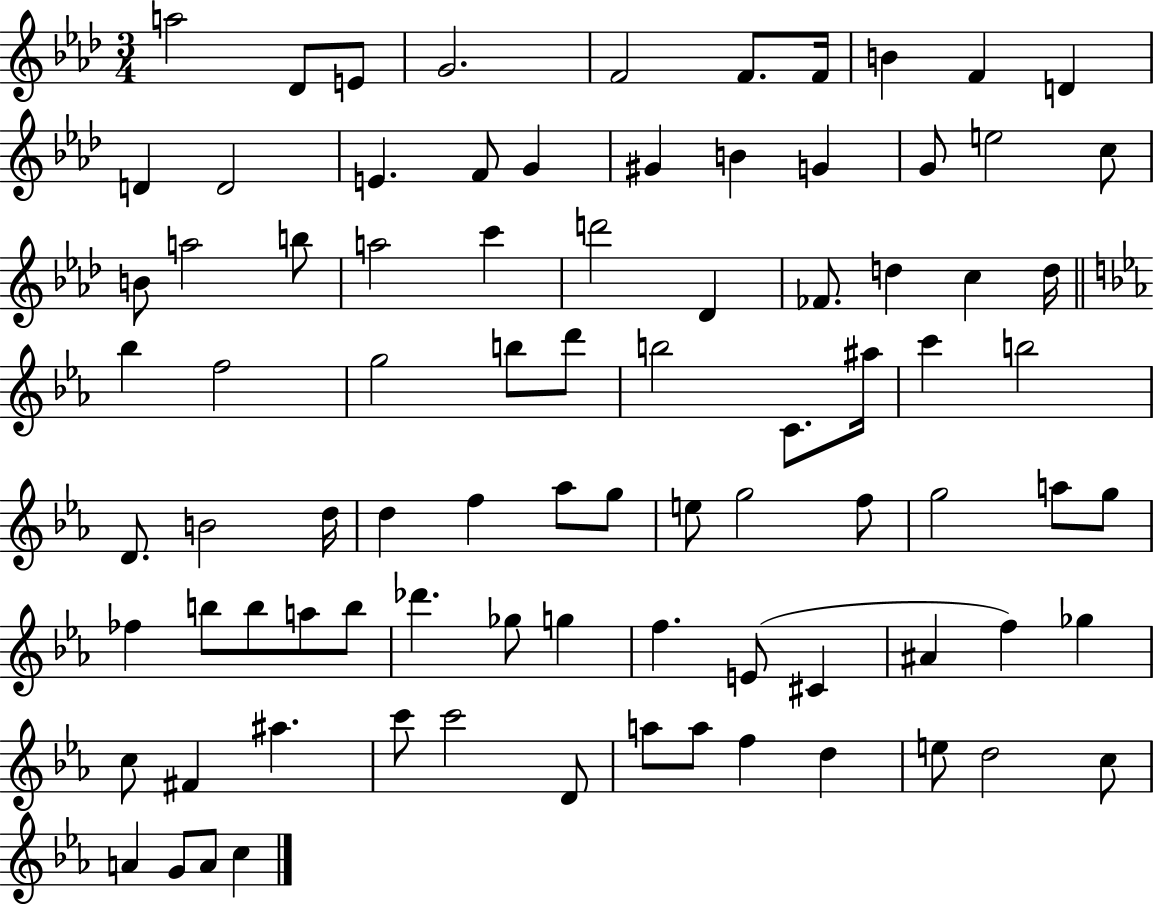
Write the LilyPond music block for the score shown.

{
  \clef treble
  \numericTimeSignature
  \time 3/4
  \key aes \major
  a''2 des'8 e'8 | g'2. | f'2 f'8. f'16 | b'4 f'4 d'4 | \break d'4 d'2 | e'4. f'8 g'4 | gis'4 b'4 g'4 | g'8 e''2 c''8 | \break b'8 a''2 b''8 | a''2 c'''4 | d'''2 des'4 | fes'8. d''4 c''4 d''16 | \break \bar "||" \break \key c \minor bes''4 f''2 | g''2 b''8 d'''8 | b''2 c'8. ais''16 | c'''4 b''2 | \break d'8. b'2 d''16 | d''4 f''4 aes''8 g''8 | e''8 g''2 f''8 | g''2 a''8 g''8 | \break fes''4 b''8 b''8 a''8 b''8 | des'''4. ges''8 g''4 | f''4. e'8( cis'4 | ais'4 f''4) ges''4 | \break c''8 fis'4 ais''4. | c'''8 c'''2 d'8 | a''8 a''8 f''4 d''4 | e''8 d''2 c''8 | \break a'4 g'8 a'8 c''4 | \bar "|."
}